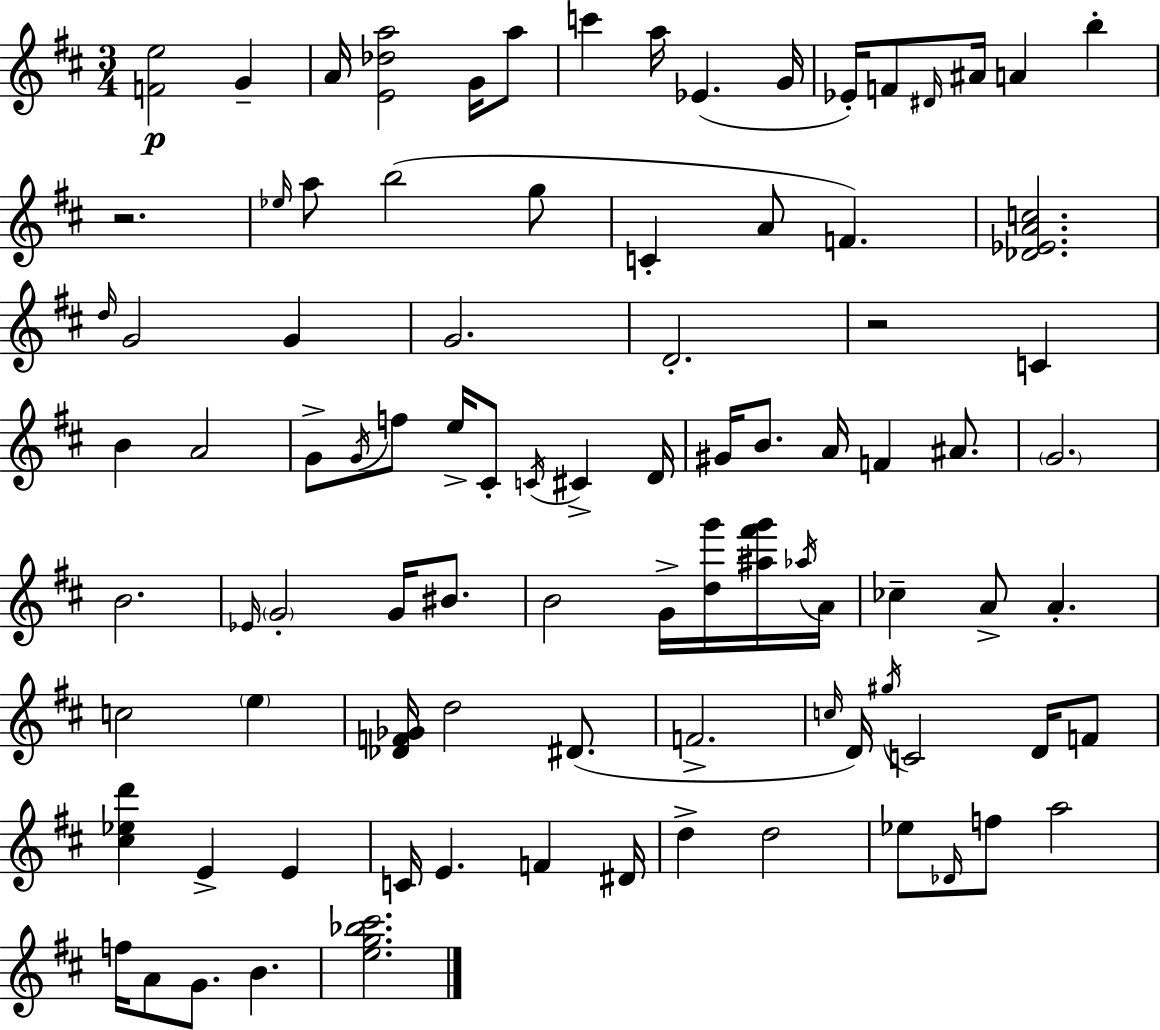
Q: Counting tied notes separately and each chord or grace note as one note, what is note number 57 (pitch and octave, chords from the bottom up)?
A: A4